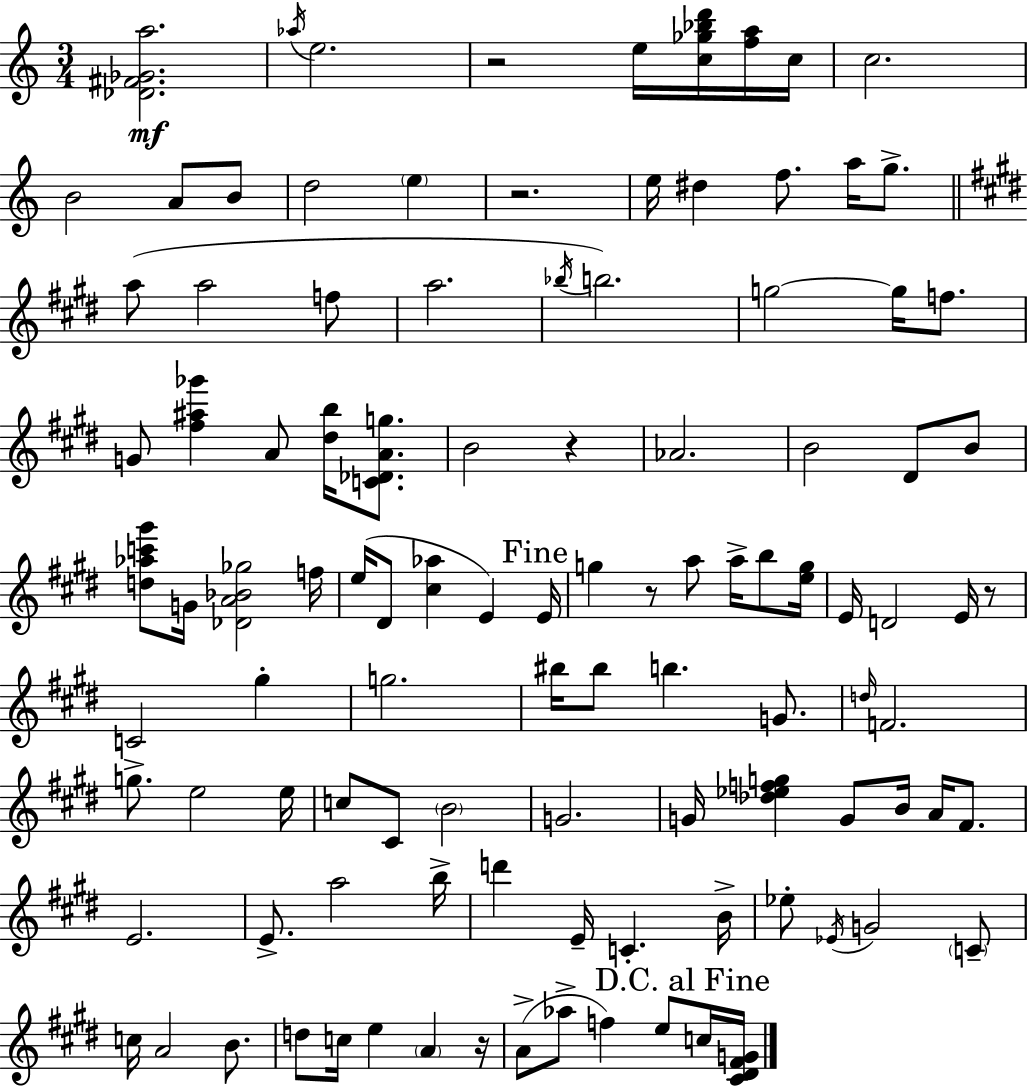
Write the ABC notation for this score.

X:1
T:
M:3/4
L:1/8
K:C
!mf![_D^F_Ga]6 | {/_a/2} e6 | z4 e/2 [c_g_bd']/2 [fa]/2 c/2 | c6 |
B4 A B | d4 e2 | z6 | e/2 ^d2 f3/2 a/2 !accent!g3/2 ||
K:E
(a a4 =f | a6 | {/_b/2} =b6) | =g4- =g/2 =f3/2 |
=G [f^a_g']2 =A [db]/2 [=C_D=A=g]3/2 | B4 z2 | _A6 | B4 D B |
[=d_a=c'g'] =G/2 [_D=A_B_g]4 =f/2 | (e/2 D [c_a]2 E2) E/2 "^Fine"| =g2 z a !accent!a/2 b [e=g]/2 | E/2 =D4 E/2 z |
=C4 .g2 | =g6 | ^b/2 ^b =b3 =G3/2 | {=d/2} =F6 |
!accent!=g3/2 e4 e/2 | =c ^C B4 | =G6 | =G/2 [_d_e=f=g]2 =G B/2 A/2 ^F3/2 |
E6 | !accent!E3/2 a4 !accent!b/2 | =d'2 !tenuto!E/2 .=C3 !accent!B/2 | ._e {/_E/2} =G4 !tenuto!=C |
=c/2 A4 B3/2 | =d =c/2 e2 A2 z/2 | (!accent!A !accent!_a =f2) e =c/2 [^CD^F=G]/2 "^D.C. al Fine"|]